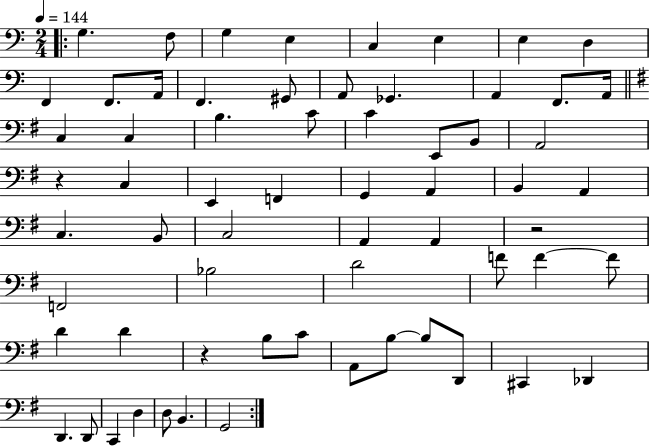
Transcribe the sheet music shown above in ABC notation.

X:1
T:
M:2/4
L:1/8
Q:1/4=144
K:C clef=bass
|: G,3 F, | G,2 E,2 | C,2 E,2 | E,2 D,2 |
F,,2 F,,3/2 A,,/2 | F,,3 ^G,, | A,, _G,,3 | A,,2 F,,3/2 A,,/2 ||
K:Em clef=bass
C,2 C,2 | B,3 C | C2 E,, B,, | A,,4 |
z2 C,2 | E,,2 =F,,2 | G,,2 A,,2 | B,,2 A,,2 |
C,3 B,, | C,4 | A,,2 A,,2 | z4 |
=F,,4 | _B,4 | D4 | =F =F2- =F |
D2 D2 | z2 B, C | A,, B,- B, D,, | ^C,,2 _D,,2 |
D,,3 D,, | C,,2 D,2 | D, B,,3 | G,,4 :|